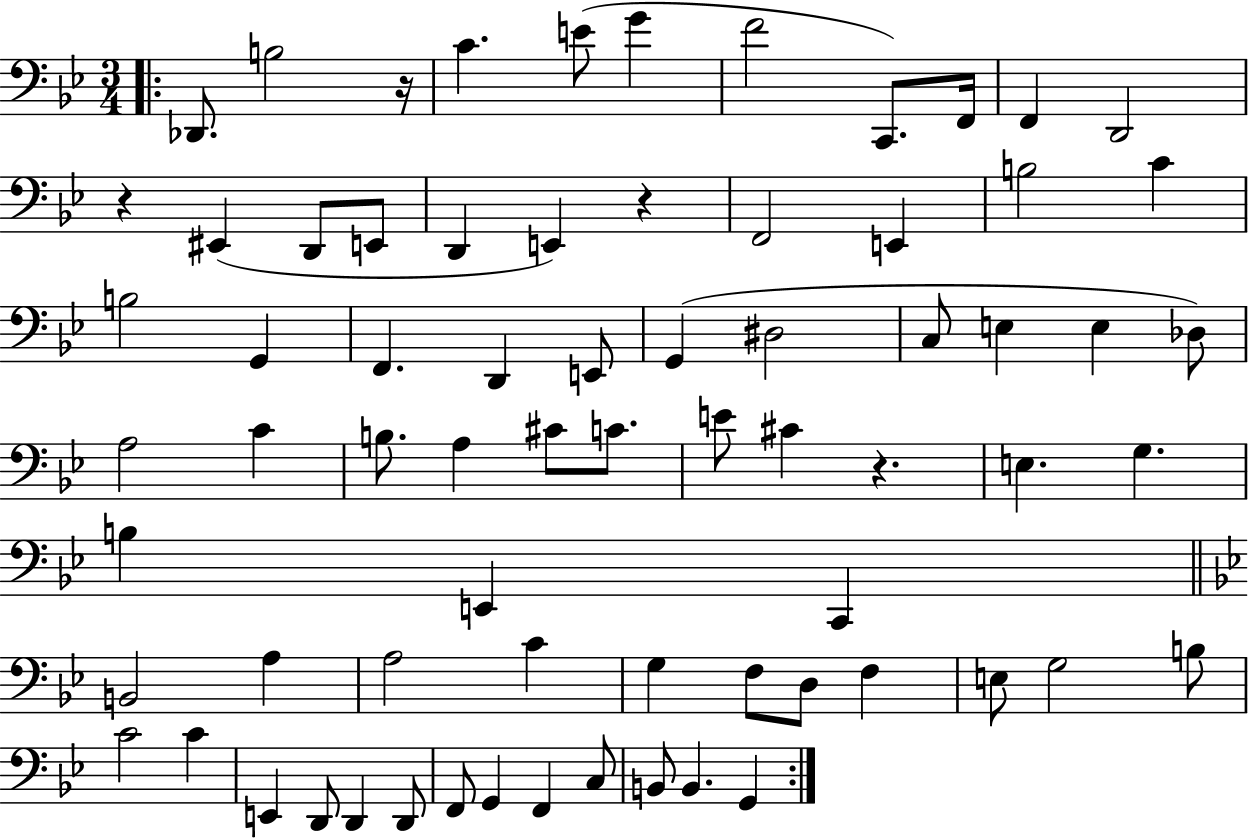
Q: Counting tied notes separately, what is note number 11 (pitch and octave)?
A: E#2